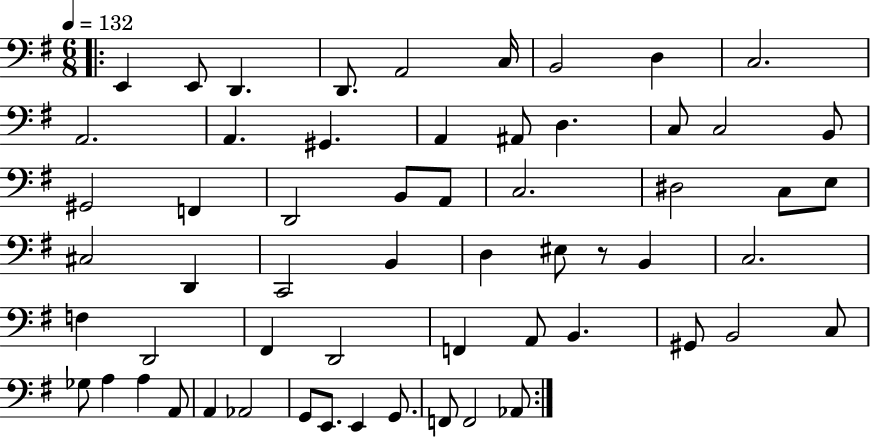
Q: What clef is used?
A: bass